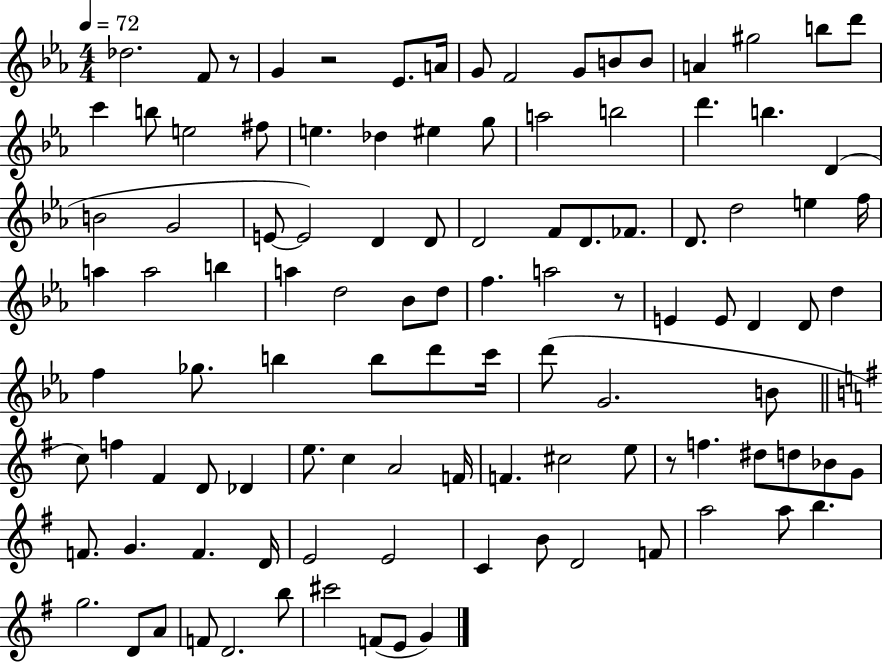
X:1
T:
M:4/4
L:1/8
Q:1/4=72
K:Eb
_d6 F z | G2 z4 E3/2 =A/2 | G F4 G =B =B | =A2 ^g4 =b d' |
c'2 =b =e4 ^f | =e3 _d2 ^e2 g | =a4 =b4 | d'3 =b3 (D2 |
=B4 G4 | =E- =E4) D2 D | D4 F D3/2 _F3/2 | D3/2 d4 =e2 f/2 |
=a2 =a4 =b2 | =a2 d4 B d | f3 =a4 z | =E2 =E D2 D d2 |
f2 _g3/2 =b2 =b d' c'/2 | (d' G6 =B ||
K:G
c) =f2 ^F2 D _D2 | e3/2 c2 A4 =F/2 | =F3 ^c4 e | z =f3 ^d =d _B G |
=F3/2 G3 =F3 D/2 | E4 E4 | C2 B D4 =F | a4 a b3 |
g6 D A | =F D6 b | ^c'4 (=F E G2) |]